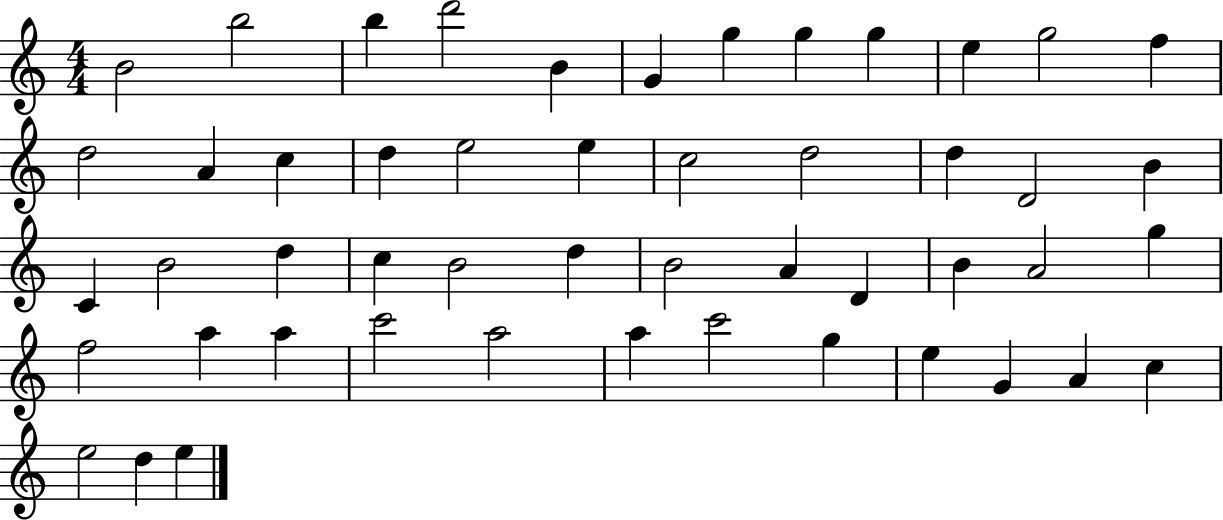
B4/h B5/h B5/q D6/h B4/q G4/q G5/q G5/q G5/q E5/q G5/h F5/q D5/h A4/q C5/q D5/q E5/h E5/q C5/h D5/h D5/q D4/h B4/q C4/q B4/h D5/q C5/q B4/h D5/q B4/h A4/q D4/q B4/q A4/h G5/q F5/h A5/q A5/q C6/h A5/h A5/q C6/h G5/q E5/q G4/q A4/q C5/q E5/h D5/q E5/q